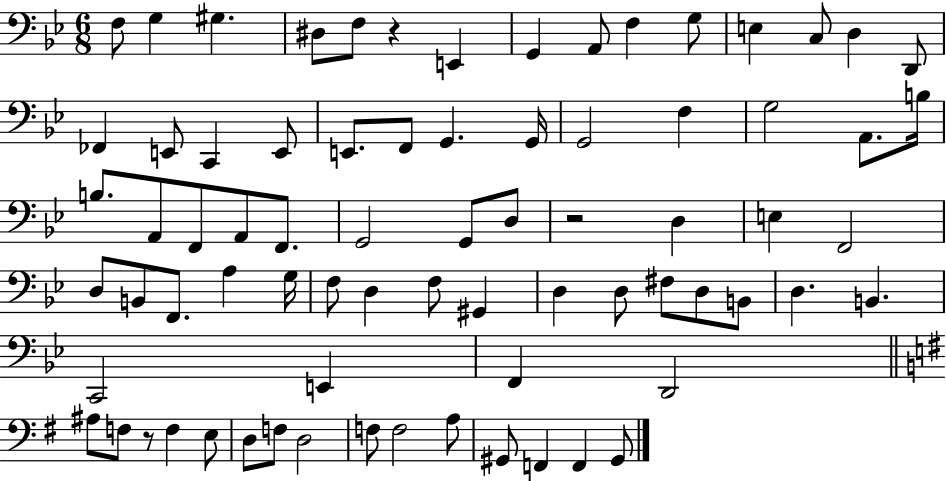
X:1
T:
M:6/8
L:1/8
K:Bb clef=bass
F, G,2 ^G,3 | ^D, F, z2 =E,,2 | G,,2 A,, F,2 G, | =E,2 C, D,2 D,, |
_F,,2 =E,, C,,2 =E,, | =E,,3/2 F,, G,,3 G,,/2 | G,,4 F,2 | G,4 A,,3/2 =B,/2 |
=B,3/2 A,, F,, A,, F,,3/2 | G,,4 G,, D, | z4 D,2 | =E,2 F,,4 |
D, =B,, F,,3/2 A,2 G,/2 | F, D,2 F, ^G,,2 | D,2 D, ^F, D, =B,, | D,3 =B,,3 |
C,,4 =E,,2 | F,,2 D,,4 ||
K:Em clef=bass
^A, =F, z =F,2 E, | D, =F, D,4 | =F, =F,4 A, | ^G,, =F,,2 =F,,2 ^G,, |]